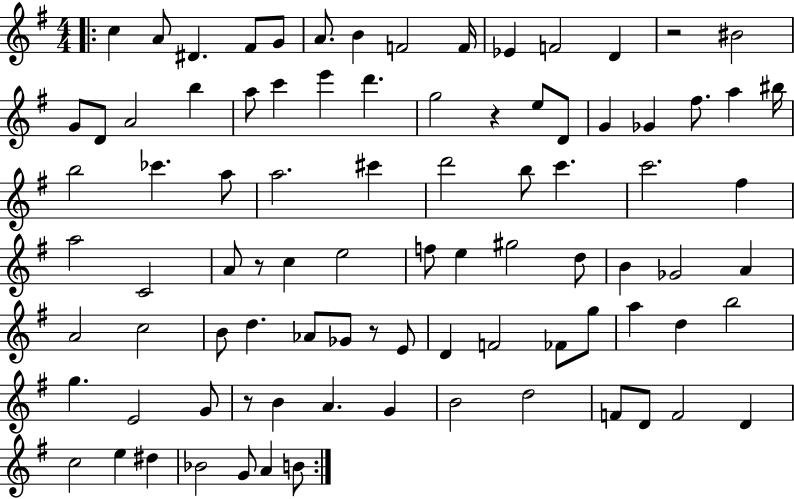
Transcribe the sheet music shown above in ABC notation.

X:1
T:
M:4/4
L:1/8
K:G
|: c2 A ^D3 F G | A3/2 B2 =F4 =F/2 | _E2 =F4 D2 | z4 ^B4 |
G D A4 b2 | a c'2 e'2 d'3 | g4 z2 e D | G2 _G2 f3/2 a2 ^b/2 |
b4 _c'3 a | a6 ^c'2 | d'4 b c'3 | c'6 f2 |
a4 C4 | A z c2 e4 | =f e2 ^g4 d | B2 _G4 A2 |
A4 c4 | B d3 _A _G z E | D2 =F4 _F g | a2 d2 b4 |
g3 E4 G | z B2 A3 G2 | B4 d4 | =F D =F4 D2 |
c4 e2 ^d2 | _B4 G A2 =B :|